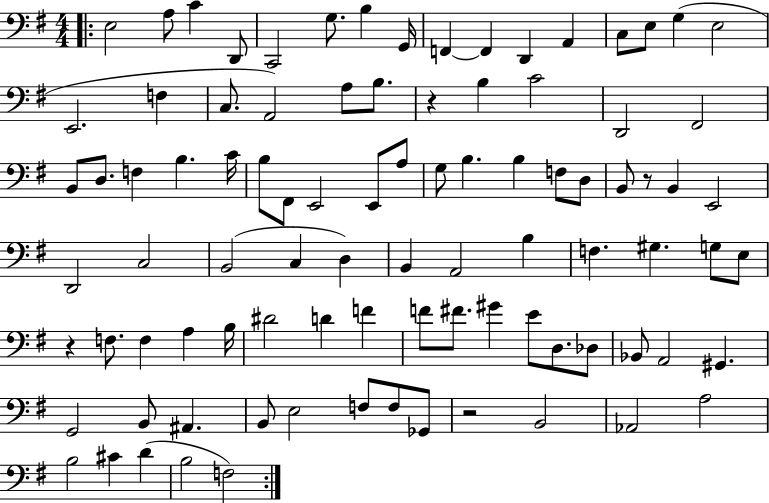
{
  \clef bass
  \numericTimeSignature
  \time 4/4
  \key g \major
  \repeat volta 2 { \bar ".|:" e2 a8 c'4 d,8 | c,2 g8. b4 g,16 | f,4~ f,4 d,4 a,4 | c8 e8 g4( e2 | \break e,2. f4 | c8. a,2) a8 b8. | r4 b4 c'2 | d,2 fis,2 | \break b,8 d8. f4 b4. c'16 | b8 fis,8 e,2 e,8 a8 | g8 b4. b4 f8 d8 | b,8 r8 b,4 e,2 | \break d,2 c2 | b,2( c4 d4) | b,4 a,2 b4 | f4. gis4. g8 e8 | \break r4 f8. f4 a4 b16 | dis'2 d'4 f'4 | f'8 fis'8. gis'4 e'8 d8. des8 | bes,8 a,2 gis,4. | \break g,2 b,8 ais,4. | b,8 e2 f8 f8 ges,8 | r2 b,2 | aes,2 a2 | \break b2 cis'4 d'4( | b2 f2) | }
}